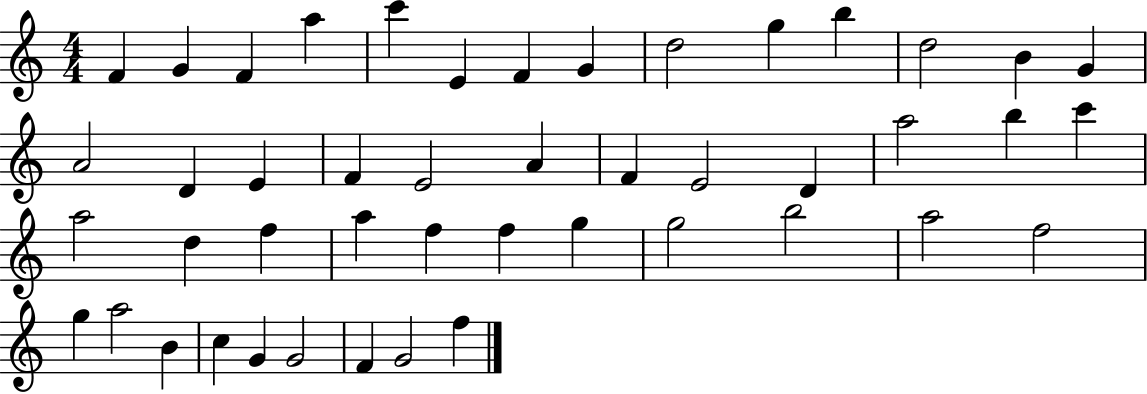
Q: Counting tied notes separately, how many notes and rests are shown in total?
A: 46